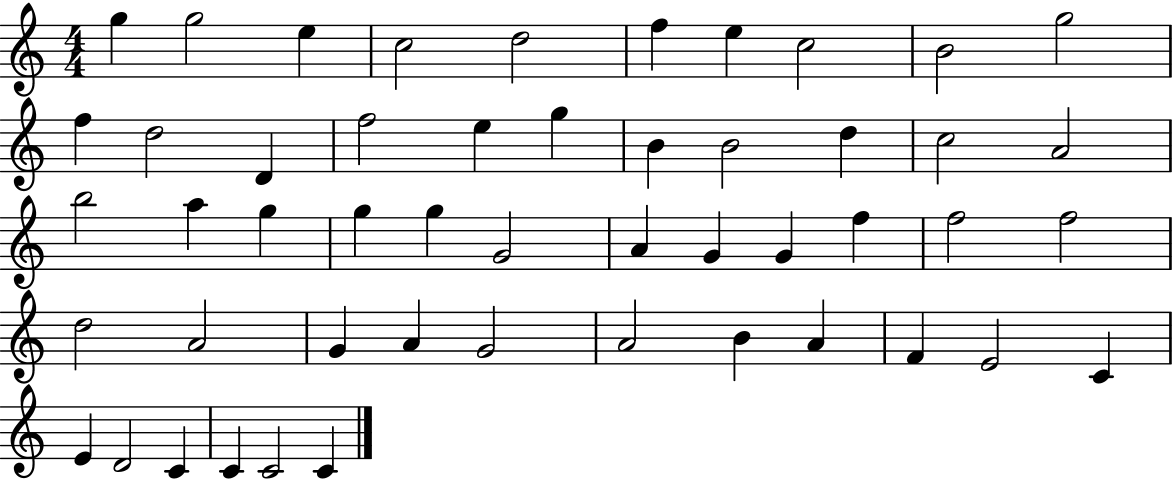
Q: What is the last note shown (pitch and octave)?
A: C4